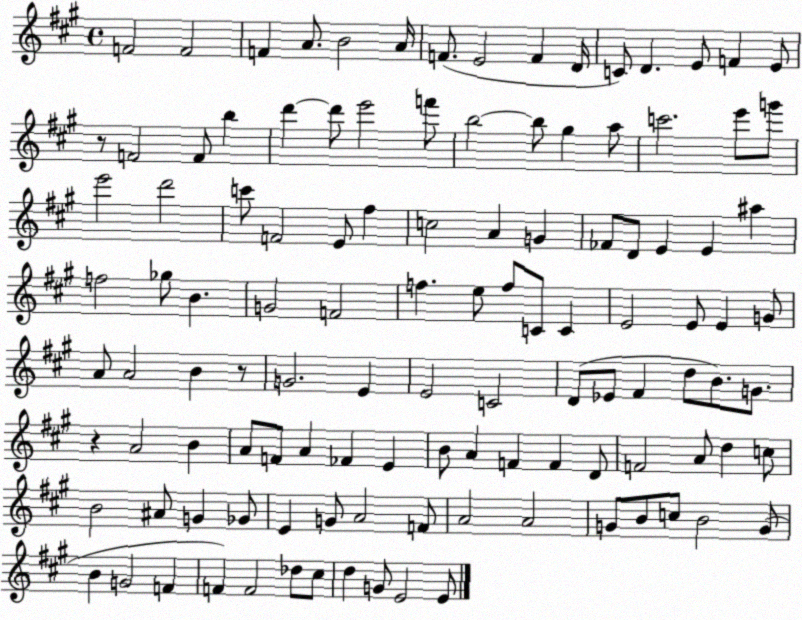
X:1
T:
M:C
L:1/8
K:A
=F4 =F4 | =F2 A3/2 B4 A/2 | (=F3/2 E4 =F2 D/2 | =C) D3 E =F2 E |
z =F4 =F b2 | d'2- d' e'4 =f' | b4- b g2 a | =c'6 e' =g' |
e'4 d'4 | =c' =F4 E ^f2 | =c4 A2 =G2 | _F D E2 E2 ^a2 |
=f4 _g B3 | =G4 =F4 | =f3 e =f =C =C2 | E4 E E2 =G |
A A4 B2 z | =G6 E2 | E4 =C4 | (D _E F2 d B3/2) =G3/2 |
z2 A4 B2 | A =F A2 _F2 E2 | B A2 =F2 =F2 D | =F4 A d2 =c |
B4 ^A =G2 _G | E2 =G A4 =F | A4 A4 | =G B =c B4 (=G |
B2 =G4 =F2 | =F2) =F4 _d c | d2 =G E4 E |]